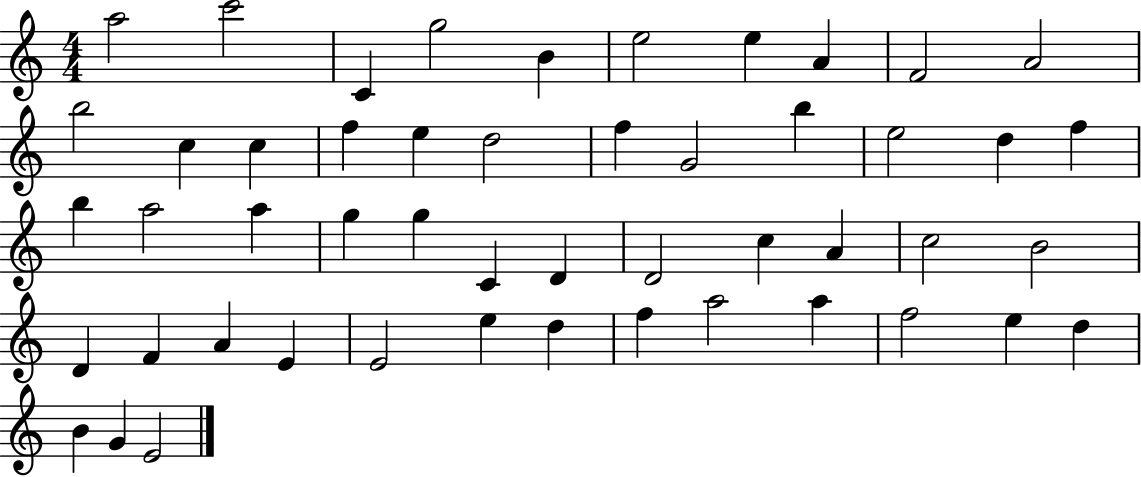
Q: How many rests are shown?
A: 0